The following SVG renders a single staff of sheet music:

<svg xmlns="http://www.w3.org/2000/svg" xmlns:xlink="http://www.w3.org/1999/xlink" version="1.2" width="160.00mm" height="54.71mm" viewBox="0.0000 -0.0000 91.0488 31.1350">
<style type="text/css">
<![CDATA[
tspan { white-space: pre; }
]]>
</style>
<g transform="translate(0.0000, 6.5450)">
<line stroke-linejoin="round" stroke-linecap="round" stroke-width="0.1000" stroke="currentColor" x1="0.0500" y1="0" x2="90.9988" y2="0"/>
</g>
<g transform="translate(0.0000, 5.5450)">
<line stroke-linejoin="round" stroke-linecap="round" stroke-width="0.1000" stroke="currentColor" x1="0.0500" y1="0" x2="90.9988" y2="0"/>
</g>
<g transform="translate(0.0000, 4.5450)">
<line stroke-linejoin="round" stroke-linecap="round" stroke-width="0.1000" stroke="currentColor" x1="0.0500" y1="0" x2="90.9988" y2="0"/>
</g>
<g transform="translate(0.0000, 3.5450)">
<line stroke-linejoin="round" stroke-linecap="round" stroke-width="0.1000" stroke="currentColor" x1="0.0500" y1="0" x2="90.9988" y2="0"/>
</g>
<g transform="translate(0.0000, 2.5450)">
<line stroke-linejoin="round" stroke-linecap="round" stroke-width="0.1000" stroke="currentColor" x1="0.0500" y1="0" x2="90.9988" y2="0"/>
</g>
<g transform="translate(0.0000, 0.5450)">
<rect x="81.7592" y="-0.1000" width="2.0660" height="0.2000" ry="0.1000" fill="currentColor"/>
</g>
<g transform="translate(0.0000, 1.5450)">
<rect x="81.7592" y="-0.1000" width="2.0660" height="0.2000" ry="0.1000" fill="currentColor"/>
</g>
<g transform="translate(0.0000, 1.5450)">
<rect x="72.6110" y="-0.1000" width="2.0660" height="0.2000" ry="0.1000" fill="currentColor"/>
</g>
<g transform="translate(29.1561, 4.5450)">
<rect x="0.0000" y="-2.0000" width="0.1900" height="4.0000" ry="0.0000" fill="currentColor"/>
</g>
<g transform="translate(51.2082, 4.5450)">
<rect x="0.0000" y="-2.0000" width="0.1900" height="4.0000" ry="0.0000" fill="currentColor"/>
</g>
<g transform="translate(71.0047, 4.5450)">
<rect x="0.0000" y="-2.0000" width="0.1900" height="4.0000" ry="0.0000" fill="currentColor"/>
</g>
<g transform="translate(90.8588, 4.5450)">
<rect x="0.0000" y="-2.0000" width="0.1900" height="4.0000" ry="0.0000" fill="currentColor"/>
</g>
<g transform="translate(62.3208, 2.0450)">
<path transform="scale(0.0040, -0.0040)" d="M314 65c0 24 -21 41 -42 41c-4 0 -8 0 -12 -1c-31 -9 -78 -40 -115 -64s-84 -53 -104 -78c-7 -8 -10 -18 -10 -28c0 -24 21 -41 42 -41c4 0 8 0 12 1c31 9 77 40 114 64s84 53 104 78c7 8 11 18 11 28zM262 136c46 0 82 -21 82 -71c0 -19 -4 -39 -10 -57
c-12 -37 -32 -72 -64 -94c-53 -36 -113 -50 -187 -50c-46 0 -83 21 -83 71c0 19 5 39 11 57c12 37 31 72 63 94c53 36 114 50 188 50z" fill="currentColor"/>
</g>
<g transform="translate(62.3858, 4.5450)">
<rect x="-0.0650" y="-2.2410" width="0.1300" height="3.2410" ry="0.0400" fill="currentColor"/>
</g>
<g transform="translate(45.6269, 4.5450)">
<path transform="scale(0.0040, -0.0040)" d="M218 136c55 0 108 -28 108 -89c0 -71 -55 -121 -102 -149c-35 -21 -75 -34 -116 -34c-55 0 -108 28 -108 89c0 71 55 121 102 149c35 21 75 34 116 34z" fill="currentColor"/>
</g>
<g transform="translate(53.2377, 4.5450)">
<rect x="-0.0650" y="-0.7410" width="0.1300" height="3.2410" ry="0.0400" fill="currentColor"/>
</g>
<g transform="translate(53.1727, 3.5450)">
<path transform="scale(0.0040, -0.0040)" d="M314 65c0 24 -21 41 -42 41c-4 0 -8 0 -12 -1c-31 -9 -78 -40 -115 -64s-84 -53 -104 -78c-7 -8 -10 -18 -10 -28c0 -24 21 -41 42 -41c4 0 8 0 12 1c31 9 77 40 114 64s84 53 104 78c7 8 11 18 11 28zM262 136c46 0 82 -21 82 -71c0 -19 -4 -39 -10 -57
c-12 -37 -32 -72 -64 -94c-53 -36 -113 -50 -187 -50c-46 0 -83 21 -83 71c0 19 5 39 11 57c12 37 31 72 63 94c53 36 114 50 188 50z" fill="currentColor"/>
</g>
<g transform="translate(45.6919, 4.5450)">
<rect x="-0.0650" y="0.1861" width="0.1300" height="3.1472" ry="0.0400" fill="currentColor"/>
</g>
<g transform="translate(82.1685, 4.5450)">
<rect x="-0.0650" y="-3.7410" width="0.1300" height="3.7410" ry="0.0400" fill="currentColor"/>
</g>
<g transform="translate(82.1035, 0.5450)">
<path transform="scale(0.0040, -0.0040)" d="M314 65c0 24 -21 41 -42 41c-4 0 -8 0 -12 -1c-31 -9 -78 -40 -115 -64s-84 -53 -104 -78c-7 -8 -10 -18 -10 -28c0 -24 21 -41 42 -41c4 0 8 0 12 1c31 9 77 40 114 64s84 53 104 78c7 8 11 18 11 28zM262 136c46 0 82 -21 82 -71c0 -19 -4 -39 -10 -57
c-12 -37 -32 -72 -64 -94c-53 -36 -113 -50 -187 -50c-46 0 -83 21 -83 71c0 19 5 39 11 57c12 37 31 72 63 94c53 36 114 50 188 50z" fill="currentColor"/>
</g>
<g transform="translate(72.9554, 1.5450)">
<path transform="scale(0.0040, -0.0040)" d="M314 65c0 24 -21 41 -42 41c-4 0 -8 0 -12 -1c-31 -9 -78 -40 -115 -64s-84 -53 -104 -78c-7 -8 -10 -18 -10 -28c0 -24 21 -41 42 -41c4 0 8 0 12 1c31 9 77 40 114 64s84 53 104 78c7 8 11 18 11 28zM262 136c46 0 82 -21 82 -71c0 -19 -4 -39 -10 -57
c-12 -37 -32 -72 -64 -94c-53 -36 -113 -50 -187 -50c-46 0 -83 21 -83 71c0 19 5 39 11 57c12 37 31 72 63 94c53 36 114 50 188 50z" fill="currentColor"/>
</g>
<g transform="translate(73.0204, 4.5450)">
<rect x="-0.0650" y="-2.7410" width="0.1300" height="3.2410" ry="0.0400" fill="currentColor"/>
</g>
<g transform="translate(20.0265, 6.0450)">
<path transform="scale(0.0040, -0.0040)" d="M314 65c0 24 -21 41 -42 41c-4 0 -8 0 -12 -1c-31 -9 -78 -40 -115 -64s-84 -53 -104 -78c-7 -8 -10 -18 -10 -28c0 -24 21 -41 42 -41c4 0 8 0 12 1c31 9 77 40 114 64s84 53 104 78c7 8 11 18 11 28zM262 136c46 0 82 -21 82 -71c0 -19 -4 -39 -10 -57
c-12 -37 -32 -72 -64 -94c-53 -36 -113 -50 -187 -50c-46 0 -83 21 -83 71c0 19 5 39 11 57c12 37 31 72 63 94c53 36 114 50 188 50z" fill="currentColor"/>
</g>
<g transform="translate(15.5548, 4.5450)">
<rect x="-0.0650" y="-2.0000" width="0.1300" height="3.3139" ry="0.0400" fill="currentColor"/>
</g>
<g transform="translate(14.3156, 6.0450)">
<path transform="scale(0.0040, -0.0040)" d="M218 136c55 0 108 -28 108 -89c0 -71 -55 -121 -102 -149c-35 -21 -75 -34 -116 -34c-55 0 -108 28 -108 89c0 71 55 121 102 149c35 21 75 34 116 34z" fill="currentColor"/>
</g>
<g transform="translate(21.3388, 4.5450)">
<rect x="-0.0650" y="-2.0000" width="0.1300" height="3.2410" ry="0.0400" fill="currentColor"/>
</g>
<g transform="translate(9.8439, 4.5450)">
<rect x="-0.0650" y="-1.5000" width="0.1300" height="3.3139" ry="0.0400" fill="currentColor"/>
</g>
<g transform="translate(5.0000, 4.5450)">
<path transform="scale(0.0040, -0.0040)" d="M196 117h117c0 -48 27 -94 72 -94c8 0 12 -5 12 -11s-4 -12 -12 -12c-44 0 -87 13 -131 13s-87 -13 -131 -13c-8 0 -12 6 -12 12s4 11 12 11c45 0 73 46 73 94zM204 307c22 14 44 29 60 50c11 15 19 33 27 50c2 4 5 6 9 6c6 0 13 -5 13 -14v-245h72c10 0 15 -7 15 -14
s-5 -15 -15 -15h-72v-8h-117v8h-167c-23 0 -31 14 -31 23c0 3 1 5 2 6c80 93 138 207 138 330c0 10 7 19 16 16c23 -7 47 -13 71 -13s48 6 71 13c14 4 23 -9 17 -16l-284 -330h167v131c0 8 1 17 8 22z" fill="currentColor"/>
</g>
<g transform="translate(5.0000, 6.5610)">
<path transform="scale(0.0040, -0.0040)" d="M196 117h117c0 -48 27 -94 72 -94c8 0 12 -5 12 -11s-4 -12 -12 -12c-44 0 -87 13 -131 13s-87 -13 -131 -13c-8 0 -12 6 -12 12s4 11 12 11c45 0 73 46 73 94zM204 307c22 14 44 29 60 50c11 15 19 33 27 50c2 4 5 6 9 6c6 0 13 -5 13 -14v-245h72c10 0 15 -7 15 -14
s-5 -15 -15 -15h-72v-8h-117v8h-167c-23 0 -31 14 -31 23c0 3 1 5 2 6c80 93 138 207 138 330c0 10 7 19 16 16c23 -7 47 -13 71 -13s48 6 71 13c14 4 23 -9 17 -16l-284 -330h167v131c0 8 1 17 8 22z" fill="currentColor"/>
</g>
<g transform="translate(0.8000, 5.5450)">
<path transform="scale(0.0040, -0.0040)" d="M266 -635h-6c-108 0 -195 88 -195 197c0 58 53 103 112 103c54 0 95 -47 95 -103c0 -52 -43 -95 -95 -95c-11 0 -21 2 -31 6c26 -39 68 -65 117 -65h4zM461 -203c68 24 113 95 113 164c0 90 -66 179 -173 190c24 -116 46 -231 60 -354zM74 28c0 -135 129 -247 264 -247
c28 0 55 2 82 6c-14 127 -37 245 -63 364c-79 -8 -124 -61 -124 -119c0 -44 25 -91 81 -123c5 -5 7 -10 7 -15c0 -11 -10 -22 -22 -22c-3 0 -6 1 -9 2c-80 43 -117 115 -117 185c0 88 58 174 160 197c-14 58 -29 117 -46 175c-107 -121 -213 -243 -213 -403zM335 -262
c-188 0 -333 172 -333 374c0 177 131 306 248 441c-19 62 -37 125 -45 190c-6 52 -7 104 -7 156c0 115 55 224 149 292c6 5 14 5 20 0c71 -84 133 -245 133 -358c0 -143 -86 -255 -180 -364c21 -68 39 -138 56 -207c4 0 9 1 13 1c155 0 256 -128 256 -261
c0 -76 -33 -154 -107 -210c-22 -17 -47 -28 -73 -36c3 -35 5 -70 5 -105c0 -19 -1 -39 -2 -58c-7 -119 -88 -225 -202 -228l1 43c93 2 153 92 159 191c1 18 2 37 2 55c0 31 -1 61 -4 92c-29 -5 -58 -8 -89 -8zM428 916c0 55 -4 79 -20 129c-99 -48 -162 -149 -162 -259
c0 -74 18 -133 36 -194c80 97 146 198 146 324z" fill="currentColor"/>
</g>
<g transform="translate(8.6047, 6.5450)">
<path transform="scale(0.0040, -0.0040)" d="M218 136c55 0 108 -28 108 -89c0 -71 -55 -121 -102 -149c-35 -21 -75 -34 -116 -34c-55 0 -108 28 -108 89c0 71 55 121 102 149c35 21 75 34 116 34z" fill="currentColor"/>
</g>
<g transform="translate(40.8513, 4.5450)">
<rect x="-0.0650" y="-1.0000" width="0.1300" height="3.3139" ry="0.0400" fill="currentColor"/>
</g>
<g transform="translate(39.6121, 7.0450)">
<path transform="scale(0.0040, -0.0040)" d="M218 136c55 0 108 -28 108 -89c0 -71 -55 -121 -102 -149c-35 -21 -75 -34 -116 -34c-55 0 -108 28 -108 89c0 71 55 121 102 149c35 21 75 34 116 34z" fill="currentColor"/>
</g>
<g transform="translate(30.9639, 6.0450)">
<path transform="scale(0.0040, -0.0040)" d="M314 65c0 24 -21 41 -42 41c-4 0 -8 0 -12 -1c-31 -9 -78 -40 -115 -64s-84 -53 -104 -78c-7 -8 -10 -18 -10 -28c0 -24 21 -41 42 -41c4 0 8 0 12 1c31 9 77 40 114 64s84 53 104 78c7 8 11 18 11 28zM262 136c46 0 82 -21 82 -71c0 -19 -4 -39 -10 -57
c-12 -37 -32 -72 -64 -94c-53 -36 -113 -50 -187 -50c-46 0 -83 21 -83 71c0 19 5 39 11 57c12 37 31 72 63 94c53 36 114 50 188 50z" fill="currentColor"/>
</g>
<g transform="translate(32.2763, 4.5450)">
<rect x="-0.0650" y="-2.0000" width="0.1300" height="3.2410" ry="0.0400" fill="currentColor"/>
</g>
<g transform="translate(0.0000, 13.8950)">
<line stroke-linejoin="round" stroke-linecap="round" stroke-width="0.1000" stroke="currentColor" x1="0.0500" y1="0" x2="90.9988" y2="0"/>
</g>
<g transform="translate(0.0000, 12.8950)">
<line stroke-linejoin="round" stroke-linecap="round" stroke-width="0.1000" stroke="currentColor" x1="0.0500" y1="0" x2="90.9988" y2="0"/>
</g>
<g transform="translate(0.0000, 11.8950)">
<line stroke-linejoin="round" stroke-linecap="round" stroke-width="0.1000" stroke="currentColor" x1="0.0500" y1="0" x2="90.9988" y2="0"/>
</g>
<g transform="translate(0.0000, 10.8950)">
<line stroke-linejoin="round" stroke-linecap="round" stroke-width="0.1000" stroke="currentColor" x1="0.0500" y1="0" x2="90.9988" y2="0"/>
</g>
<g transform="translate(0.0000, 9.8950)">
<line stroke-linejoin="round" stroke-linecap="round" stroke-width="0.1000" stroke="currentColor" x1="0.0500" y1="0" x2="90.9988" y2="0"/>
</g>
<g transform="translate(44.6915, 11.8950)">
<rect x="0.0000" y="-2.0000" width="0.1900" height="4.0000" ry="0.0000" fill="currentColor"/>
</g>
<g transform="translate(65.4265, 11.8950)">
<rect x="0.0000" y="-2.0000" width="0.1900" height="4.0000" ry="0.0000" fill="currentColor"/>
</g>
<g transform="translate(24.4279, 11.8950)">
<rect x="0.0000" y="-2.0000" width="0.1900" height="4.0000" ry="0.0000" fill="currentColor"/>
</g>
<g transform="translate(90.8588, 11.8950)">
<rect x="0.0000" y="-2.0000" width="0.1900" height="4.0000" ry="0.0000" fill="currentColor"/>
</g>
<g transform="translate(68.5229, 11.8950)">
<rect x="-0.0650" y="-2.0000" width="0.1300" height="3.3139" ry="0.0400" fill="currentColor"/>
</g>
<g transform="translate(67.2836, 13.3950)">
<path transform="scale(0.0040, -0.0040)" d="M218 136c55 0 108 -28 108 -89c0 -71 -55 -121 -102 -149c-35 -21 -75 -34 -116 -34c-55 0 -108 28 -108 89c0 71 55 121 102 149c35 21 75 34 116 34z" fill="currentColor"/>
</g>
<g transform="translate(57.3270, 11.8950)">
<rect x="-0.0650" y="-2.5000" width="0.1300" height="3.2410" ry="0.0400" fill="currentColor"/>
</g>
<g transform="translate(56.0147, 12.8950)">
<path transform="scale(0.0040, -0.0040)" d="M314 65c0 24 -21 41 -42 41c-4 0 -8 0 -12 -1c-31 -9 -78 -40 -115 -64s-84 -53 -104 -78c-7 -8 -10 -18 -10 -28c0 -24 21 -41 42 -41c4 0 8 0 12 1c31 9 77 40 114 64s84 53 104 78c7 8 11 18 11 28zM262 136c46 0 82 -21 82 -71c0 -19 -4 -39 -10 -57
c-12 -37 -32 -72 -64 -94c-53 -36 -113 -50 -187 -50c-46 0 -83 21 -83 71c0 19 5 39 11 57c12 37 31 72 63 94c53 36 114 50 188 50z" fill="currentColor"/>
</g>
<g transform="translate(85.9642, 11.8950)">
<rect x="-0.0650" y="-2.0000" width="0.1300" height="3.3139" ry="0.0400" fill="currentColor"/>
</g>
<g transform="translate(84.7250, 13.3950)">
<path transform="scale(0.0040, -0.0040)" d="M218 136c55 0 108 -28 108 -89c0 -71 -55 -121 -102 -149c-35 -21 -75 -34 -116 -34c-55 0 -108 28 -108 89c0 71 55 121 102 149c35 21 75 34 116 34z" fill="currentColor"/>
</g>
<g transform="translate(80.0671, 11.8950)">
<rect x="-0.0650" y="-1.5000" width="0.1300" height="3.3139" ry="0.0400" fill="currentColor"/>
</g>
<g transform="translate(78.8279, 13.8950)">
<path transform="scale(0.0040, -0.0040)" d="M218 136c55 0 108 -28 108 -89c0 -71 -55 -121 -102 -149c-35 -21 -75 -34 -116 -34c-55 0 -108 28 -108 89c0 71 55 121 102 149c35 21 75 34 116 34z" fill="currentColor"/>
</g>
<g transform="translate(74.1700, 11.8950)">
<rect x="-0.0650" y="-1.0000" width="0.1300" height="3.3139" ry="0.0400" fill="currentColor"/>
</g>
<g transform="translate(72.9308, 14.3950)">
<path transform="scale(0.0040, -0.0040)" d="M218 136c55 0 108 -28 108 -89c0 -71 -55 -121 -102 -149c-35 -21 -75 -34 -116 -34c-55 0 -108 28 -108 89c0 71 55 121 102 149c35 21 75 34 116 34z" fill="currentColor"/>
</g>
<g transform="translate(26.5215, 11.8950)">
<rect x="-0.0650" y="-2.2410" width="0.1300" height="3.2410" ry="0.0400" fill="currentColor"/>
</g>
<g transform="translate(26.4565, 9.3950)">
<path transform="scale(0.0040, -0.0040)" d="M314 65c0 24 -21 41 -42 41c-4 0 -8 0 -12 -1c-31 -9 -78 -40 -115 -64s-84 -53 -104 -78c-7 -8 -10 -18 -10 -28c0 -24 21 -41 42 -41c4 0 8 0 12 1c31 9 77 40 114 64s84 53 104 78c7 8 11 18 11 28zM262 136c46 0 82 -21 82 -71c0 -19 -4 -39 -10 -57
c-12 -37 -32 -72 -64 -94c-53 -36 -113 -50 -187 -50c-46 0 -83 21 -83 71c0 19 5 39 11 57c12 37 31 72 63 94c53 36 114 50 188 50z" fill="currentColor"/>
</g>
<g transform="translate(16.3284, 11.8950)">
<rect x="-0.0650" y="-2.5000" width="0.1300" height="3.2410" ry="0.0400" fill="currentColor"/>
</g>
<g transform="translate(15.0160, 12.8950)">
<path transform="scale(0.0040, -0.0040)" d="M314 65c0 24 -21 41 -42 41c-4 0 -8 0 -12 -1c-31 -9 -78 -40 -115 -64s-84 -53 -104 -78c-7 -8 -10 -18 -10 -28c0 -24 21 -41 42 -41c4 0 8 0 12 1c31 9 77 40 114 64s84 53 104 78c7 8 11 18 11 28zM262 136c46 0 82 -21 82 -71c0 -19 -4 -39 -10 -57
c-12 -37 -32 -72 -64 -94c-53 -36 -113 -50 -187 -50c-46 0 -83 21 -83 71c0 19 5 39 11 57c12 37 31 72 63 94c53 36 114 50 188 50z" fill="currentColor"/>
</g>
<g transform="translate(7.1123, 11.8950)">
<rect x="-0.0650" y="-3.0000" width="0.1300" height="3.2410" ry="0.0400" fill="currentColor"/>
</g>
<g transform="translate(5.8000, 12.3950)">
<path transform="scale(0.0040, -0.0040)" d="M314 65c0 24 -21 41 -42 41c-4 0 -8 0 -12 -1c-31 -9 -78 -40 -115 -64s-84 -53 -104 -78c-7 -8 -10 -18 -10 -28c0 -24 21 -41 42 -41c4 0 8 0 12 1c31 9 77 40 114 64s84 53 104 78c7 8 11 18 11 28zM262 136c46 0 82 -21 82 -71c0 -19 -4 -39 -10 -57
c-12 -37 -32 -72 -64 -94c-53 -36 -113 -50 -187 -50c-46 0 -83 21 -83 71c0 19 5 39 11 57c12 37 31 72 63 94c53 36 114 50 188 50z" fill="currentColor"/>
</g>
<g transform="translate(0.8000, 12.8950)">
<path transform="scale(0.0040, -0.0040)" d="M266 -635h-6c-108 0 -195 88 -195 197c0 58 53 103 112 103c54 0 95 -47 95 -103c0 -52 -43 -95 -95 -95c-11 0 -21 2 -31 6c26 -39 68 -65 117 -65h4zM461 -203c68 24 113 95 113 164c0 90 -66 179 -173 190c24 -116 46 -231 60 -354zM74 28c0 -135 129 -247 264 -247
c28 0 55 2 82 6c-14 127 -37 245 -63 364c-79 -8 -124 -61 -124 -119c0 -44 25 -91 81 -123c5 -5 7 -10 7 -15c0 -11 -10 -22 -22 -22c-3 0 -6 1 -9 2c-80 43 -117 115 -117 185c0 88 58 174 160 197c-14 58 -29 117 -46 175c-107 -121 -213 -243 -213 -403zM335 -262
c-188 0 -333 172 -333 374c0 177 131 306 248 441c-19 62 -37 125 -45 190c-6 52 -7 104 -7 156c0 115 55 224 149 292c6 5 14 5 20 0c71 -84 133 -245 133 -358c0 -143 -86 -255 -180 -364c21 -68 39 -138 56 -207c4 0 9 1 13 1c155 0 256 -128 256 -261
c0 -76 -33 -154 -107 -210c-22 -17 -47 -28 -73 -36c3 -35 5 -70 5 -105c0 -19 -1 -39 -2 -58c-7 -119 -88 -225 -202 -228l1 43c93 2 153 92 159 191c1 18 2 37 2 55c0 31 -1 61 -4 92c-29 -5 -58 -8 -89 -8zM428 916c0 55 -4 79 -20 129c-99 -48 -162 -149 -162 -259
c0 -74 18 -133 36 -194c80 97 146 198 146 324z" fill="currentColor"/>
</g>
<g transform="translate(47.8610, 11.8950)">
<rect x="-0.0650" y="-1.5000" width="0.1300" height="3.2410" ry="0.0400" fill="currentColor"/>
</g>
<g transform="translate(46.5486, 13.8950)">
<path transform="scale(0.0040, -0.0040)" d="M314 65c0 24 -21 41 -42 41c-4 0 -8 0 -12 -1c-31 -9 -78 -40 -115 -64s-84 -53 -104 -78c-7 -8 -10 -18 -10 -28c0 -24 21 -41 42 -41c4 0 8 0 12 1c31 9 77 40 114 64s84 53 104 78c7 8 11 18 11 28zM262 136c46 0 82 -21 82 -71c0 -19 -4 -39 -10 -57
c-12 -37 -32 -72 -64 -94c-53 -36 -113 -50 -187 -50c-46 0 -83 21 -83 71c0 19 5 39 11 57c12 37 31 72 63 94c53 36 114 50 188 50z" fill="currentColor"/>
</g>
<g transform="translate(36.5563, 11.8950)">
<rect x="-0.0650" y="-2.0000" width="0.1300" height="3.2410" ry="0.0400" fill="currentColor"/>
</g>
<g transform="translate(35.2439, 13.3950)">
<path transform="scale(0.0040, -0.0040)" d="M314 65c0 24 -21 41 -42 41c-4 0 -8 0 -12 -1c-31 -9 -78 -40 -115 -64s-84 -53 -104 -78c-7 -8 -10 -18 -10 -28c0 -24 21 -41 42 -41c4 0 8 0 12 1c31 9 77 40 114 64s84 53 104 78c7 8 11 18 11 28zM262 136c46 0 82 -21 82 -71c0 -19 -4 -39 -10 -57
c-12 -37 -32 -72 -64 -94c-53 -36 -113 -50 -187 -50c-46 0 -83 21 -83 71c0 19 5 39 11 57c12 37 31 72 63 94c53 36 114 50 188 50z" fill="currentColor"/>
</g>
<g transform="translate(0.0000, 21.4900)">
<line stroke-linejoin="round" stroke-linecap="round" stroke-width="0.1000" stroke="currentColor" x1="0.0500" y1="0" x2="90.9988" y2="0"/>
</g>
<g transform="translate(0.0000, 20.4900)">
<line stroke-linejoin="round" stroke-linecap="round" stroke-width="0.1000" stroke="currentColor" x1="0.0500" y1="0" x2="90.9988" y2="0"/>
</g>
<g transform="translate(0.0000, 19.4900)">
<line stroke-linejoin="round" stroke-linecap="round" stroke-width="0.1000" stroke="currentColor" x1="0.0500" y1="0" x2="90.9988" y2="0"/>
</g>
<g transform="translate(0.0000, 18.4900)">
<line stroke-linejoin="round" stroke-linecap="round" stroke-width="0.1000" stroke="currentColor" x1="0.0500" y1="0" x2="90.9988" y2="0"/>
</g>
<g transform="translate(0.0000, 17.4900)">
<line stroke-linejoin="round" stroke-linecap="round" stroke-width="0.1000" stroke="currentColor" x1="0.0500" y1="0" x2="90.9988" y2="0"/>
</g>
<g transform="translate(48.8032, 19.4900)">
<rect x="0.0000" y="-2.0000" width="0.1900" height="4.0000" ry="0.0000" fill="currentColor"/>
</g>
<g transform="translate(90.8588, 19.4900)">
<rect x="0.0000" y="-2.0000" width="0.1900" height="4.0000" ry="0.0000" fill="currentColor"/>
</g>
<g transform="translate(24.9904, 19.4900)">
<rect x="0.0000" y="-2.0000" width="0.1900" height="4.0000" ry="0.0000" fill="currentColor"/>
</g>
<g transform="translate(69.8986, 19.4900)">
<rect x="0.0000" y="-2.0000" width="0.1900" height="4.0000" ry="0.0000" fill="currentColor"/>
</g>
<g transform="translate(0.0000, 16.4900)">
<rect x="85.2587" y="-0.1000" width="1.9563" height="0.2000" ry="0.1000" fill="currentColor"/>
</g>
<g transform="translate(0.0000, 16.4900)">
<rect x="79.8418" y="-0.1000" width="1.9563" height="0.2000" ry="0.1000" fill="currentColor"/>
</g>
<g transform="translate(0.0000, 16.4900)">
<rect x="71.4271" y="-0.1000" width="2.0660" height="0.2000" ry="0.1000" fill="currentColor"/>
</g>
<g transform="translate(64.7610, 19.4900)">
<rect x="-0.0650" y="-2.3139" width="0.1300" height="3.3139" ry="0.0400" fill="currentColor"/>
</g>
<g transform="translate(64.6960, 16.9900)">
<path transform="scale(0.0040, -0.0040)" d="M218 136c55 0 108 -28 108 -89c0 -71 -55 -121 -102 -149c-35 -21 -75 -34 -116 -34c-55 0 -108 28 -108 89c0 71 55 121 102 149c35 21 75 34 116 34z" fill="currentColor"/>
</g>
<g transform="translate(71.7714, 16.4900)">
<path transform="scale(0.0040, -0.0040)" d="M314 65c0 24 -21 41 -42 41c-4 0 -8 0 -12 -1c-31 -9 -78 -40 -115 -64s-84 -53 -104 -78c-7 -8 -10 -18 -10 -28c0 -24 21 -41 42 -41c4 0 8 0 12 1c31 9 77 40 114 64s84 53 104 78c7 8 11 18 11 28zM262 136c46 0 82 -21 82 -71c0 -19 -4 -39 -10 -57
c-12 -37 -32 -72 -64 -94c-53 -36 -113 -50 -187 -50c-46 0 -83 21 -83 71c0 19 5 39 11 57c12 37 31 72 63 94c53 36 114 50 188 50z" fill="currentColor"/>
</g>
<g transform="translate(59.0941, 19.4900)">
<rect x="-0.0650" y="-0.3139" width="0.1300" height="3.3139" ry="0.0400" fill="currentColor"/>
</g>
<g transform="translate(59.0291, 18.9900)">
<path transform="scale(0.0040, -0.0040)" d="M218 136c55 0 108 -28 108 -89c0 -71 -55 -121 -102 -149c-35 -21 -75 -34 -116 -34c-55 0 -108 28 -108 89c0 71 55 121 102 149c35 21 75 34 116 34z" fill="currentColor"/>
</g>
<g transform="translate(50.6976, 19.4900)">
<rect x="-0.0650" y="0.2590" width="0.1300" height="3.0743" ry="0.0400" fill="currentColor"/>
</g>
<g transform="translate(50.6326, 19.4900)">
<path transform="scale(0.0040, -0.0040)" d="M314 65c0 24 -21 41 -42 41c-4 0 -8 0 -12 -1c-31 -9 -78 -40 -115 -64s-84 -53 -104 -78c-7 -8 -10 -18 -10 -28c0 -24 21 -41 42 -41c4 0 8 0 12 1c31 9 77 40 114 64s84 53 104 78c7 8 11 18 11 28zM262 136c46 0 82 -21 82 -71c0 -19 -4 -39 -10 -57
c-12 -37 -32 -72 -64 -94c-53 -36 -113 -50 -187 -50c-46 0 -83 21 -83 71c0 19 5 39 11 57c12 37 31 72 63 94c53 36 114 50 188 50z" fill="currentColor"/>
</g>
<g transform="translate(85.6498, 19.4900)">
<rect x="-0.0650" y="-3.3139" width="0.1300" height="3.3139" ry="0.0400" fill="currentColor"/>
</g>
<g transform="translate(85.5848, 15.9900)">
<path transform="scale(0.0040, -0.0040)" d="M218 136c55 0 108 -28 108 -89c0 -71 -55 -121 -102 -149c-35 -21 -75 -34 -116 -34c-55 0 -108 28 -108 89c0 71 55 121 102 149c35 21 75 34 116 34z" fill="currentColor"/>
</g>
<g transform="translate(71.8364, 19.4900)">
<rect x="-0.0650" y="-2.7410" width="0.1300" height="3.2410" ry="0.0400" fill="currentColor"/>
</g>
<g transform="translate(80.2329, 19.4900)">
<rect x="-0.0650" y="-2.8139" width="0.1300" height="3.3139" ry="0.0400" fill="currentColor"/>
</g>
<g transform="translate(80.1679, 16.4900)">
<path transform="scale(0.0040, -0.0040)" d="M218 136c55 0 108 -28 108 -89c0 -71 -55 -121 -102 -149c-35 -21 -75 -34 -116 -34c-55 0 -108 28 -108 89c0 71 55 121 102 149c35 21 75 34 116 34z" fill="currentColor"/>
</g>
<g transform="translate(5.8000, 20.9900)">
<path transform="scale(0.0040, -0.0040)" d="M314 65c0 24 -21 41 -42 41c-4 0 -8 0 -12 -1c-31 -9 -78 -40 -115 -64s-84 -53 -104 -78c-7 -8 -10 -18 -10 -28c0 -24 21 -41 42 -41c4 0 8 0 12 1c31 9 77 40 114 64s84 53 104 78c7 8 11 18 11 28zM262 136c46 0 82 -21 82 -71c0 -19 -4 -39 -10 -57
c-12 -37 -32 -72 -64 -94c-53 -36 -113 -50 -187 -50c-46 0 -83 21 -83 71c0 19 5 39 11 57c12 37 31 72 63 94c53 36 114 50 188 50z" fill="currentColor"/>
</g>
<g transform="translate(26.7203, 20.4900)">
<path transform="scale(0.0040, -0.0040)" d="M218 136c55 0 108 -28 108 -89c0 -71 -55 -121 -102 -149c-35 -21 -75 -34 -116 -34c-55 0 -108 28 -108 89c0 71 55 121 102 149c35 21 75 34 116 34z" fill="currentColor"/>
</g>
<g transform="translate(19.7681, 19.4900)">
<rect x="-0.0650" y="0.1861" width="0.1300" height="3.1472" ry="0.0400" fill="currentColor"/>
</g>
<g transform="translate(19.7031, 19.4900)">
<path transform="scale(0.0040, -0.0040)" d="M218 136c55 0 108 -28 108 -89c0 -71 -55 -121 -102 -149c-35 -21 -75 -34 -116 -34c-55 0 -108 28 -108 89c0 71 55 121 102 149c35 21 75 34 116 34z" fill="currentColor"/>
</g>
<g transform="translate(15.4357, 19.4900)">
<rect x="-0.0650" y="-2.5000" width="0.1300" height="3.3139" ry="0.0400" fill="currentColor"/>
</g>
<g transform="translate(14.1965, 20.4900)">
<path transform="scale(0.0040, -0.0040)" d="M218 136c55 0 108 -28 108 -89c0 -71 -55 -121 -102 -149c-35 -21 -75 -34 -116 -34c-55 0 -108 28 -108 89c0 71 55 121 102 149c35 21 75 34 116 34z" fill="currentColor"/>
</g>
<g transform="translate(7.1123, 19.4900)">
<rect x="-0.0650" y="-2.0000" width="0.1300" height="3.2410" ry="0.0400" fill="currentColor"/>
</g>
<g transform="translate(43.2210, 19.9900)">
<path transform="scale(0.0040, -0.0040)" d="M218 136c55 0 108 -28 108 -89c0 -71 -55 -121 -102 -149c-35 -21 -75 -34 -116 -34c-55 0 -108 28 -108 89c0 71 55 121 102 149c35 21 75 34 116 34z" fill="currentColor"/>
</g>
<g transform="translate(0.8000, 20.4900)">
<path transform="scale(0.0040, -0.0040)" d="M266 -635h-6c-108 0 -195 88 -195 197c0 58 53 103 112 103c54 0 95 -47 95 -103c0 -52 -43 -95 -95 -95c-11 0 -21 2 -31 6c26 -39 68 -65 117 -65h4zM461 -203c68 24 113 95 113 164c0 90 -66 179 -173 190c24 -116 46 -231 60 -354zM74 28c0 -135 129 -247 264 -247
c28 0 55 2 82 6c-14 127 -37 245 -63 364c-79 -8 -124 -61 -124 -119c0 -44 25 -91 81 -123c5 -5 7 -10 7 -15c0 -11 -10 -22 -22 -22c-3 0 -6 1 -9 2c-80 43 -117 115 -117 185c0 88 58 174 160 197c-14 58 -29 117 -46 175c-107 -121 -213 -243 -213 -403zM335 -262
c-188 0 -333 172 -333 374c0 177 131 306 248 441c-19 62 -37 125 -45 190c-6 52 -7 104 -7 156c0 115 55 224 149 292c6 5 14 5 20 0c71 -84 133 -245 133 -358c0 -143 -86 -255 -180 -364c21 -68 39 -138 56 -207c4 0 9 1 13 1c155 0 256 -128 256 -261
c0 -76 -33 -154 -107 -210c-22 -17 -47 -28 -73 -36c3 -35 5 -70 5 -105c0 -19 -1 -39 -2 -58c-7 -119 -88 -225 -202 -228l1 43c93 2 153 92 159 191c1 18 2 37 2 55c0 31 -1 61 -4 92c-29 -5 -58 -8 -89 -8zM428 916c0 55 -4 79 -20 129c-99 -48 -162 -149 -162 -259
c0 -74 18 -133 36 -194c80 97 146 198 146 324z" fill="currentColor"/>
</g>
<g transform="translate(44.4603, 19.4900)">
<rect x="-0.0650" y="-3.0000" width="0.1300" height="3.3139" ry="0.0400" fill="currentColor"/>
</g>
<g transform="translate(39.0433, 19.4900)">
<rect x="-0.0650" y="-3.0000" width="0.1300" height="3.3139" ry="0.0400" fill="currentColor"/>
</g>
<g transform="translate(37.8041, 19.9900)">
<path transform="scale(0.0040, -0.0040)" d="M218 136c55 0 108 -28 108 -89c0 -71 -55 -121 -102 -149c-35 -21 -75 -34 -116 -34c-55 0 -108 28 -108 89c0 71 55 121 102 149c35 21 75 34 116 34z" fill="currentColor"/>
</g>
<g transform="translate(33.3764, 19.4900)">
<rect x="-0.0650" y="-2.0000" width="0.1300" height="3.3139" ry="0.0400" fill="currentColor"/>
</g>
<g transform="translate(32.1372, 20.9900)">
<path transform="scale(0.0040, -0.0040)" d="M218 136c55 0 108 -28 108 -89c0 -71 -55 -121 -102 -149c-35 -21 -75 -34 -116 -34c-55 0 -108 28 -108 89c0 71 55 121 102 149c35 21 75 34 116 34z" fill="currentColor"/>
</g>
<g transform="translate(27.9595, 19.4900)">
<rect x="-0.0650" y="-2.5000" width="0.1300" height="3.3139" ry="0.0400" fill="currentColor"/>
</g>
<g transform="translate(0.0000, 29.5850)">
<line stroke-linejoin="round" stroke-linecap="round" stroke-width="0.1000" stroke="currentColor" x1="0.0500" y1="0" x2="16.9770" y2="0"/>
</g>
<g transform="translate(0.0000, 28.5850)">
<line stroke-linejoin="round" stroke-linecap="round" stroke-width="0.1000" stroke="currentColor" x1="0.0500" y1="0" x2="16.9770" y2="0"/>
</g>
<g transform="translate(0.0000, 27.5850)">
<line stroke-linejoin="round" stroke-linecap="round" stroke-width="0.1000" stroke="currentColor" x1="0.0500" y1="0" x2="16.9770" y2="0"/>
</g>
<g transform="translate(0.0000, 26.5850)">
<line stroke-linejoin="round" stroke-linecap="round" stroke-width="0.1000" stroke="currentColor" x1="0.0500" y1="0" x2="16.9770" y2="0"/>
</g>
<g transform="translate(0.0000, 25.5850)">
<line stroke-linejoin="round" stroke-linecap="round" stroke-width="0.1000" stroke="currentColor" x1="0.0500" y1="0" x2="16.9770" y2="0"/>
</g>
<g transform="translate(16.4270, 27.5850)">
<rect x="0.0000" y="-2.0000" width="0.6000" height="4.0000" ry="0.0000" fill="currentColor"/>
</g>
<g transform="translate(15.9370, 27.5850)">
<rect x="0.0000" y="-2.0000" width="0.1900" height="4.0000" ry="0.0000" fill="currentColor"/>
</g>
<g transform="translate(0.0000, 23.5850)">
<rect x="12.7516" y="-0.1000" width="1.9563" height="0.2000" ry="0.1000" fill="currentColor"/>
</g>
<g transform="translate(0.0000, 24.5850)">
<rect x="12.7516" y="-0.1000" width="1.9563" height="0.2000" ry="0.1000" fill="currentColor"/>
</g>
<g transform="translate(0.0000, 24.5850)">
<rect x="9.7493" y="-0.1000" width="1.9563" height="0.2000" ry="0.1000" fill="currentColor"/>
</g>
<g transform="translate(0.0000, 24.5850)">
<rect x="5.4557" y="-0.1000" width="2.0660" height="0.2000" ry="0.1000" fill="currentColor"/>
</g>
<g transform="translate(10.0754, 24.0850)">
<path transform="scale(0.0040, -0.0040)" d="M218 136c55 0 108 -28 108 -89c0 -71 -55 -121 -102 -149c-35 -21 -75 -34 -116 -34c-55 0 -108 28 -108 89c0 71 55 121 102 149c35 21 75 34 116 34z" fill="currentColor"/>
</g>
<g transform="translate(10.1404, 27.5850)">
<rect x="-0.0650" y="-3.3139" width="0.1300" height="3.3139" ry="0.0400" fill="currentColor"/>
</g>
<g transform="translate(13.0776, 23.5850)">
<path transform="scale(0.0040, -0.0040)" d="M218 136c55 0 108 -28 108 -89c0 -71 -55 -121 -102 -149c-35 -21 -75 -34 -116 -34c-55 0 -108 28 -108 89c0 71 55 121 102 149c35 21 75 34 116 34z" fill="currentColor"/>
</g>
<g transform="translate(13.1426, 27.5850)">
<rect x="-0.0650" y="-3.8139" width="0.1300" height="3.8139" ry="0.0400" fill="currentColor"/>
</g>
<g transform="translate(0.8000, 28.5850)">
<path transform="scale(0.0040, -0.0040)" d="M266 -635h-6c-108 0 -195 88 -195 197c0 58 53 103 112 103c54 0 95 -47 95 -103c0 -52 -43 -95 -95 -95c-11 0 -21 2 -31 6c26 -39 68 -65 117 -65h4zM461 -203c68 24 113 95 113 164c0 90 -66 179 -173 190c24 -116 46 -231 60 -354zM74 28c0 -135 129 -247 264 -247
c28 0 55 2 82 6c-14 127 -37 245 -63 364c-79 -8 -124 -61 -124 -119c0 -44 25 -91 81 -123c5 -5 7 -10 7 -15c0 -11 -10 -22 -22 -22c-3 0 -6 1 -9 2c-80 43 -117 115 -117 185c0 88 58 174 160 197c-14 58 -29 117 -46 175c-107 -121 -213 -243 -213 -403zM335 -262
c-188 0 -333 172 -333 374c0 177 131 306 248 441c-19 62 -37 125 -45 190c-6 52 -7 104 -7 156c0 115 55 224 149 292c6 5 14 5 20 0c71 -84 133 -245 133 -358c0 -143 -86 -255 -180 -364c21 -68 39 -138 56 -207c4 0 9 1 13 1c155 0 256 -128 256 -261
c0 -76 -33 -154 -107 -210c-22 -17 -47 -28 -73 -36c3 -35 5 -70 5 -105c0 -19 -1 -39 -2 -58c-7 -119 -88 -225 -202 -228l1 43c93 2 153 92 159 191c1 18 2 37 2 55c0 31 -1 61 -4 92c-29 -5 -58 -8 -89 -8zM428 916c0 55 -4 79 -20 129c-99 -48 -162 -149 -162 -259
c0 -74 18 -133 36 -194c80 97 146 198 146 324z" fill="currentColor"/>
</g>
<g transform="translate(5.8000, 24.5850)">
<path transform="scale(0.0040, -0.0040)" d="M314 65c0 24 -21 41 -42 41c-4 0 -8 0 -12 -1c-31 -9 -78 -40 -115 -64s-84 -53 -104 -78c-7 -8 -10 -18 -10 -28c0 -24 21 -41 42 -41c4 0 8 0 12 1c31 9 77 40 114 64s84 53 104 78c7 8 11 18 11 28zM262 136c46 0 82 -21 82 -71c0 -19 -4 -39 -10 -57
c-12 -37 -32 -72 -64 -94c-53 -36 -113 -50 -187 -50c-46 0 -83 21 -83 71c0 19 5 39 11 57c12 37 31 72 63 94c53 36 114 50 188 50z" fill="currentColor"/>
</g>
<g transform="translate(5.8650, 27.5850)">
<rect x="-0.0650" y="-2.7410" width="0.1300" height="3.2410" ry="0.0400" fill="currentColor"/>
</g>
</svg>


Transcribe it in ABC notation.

X:1
T:
M:4/4
L:1/8
K:C
E2 F2 F4 | F4 D2 B2 | d4 g4 | a4 c'4 |
A4 G4 | g4 F4 | E4 G4 | F2 D2 E2 F2 |
F4 G2 B2 | G2 F2 A2 A2 | B4 c2 g2 | a4 a2 b2 |
a4 b2 c'2 |]